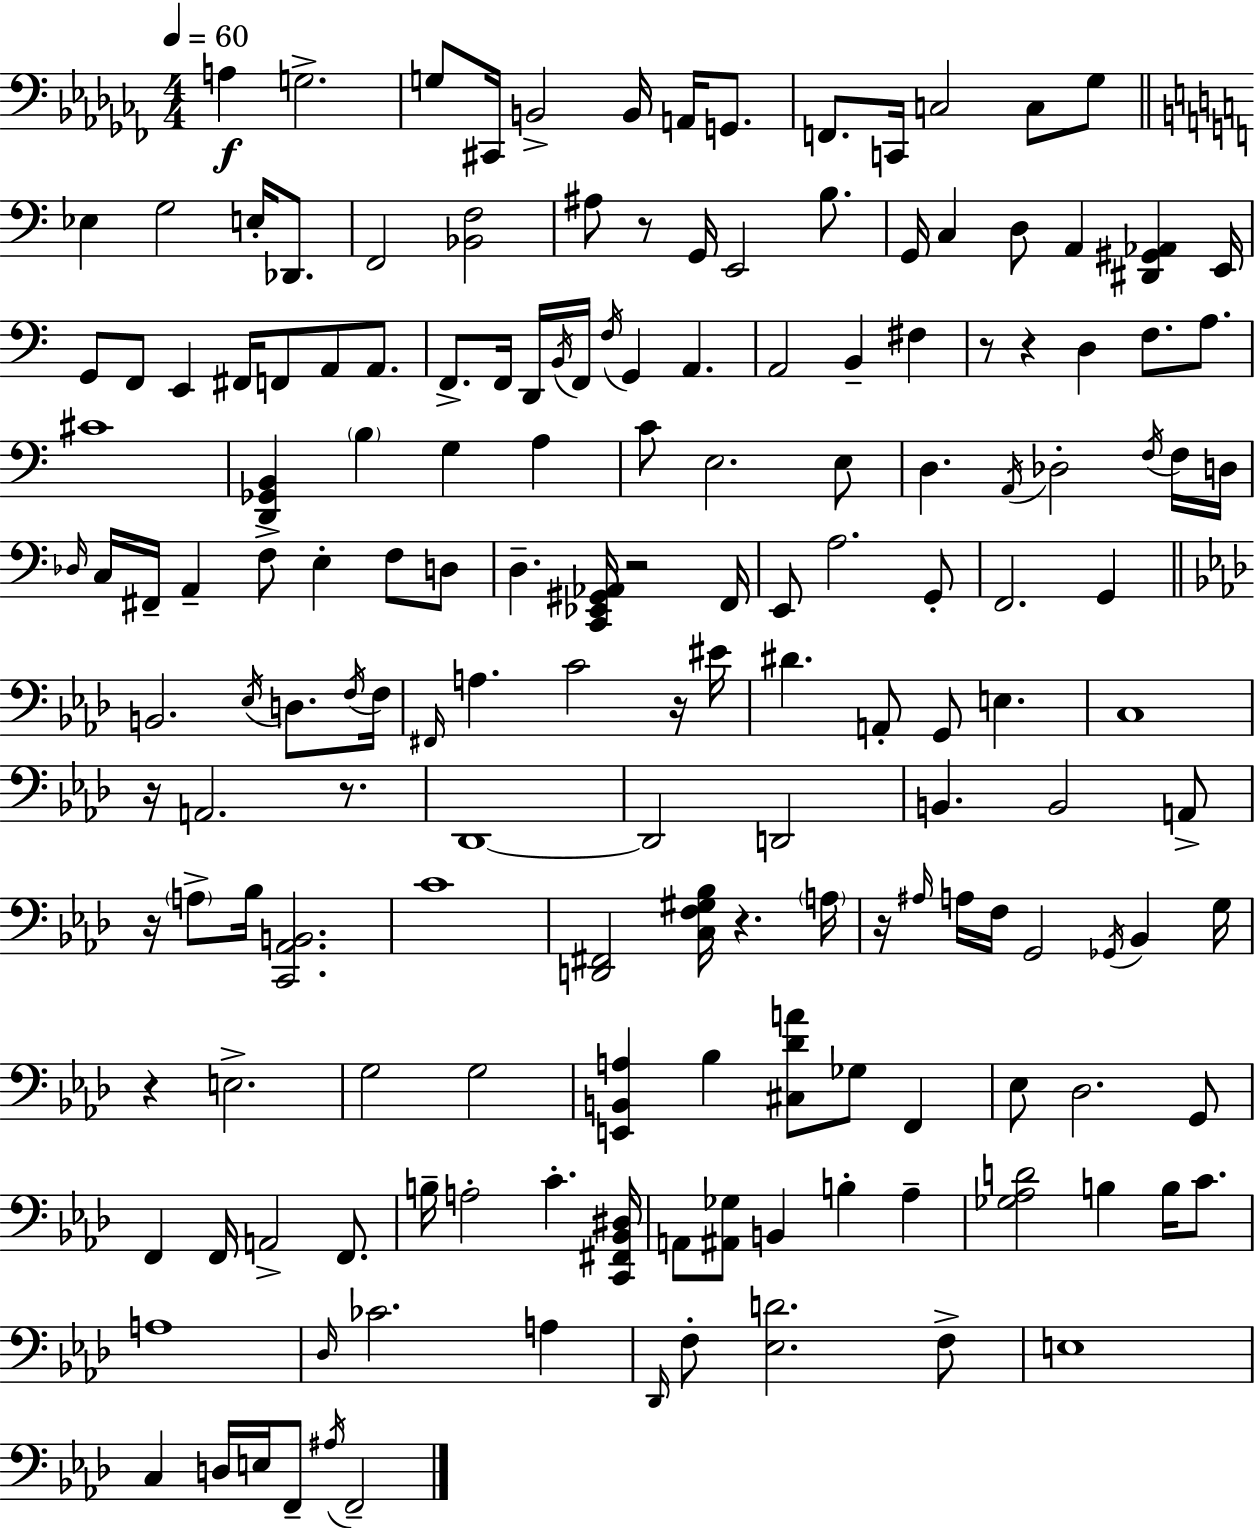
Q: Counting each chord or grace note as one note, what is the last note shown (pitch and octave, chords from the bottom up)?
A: F2